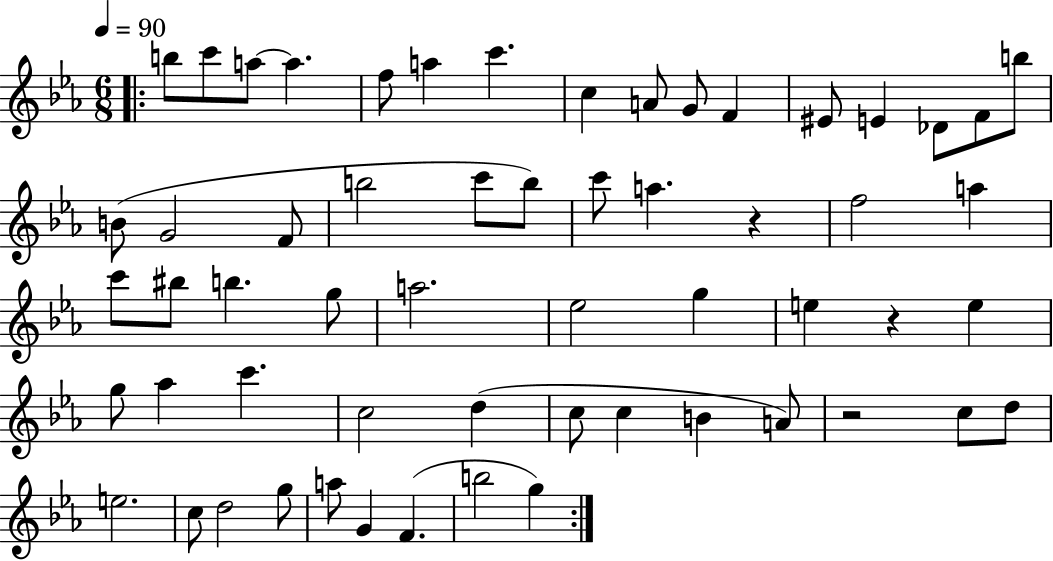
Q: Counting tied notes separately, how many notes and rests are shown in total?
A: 58